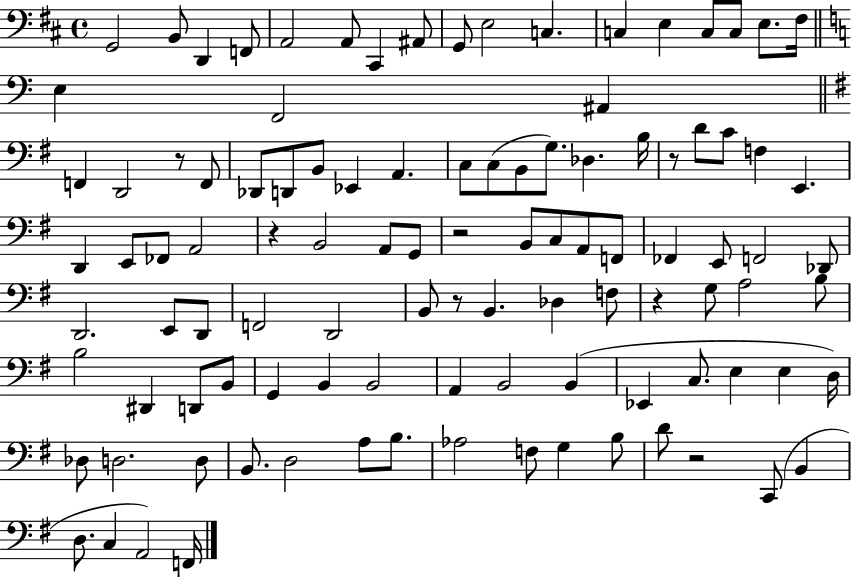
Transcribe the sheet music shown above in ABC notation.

X:1
T:
M:C
L:1/8
K:D clef=bass
G,,4 B,, D,,2 =F,, | A,,4 A,, C,,2 ^A,, | G,, E,4 =C,3 | =C,2 E,2 =C, =C, E,3/2 F,/2 ||
K:C clef=bass
E,2 F,,4 ^A,,2 ||
K:G clef=bass
=F,,2 D,,4 z =F,, | _D,, =D,, B,, _E,,2 A,,3 | C, (C, B,, G,3/2) _D,3 B,/2 | z D C =F,2 E,,3 |
D,,2 E,, _F,, A,,4 | z2 B,,4 A,, G,, | z4 B,, C, A,, =F,, | _F,,2 E,, =F,,4 _D,, |
D,,6 E,, D,, | =F,,4 D,,4 | B,, z B,,3 _D,2 =F, | z2 G, A,4 B, |
B,4 ^D,,2 =D,, B,, | G,,2 B,,2 B,,4 | A,,2 B,,4 (B,,2 | _E,,2 C,3/2 =E,2 =E,2 D,/2) |
_D, =D,6 =D, | B,,3/2 D,4 A, B,3/2 | _A,4 =F, G,2 B, | D z4 (C,, B,,2 |
D,3/2 C,2 A,,4) =F,,/2 |]